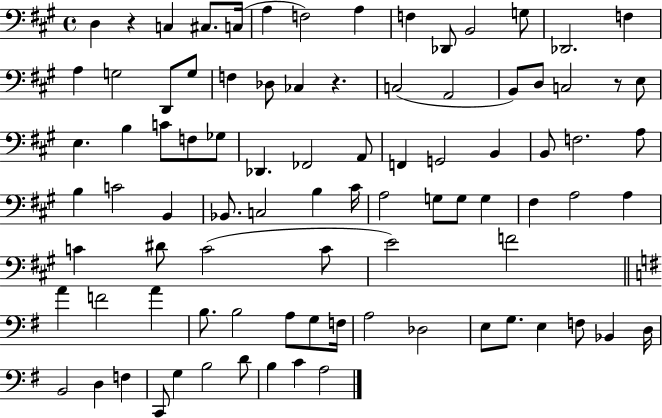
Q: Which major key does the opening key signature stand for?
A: A major